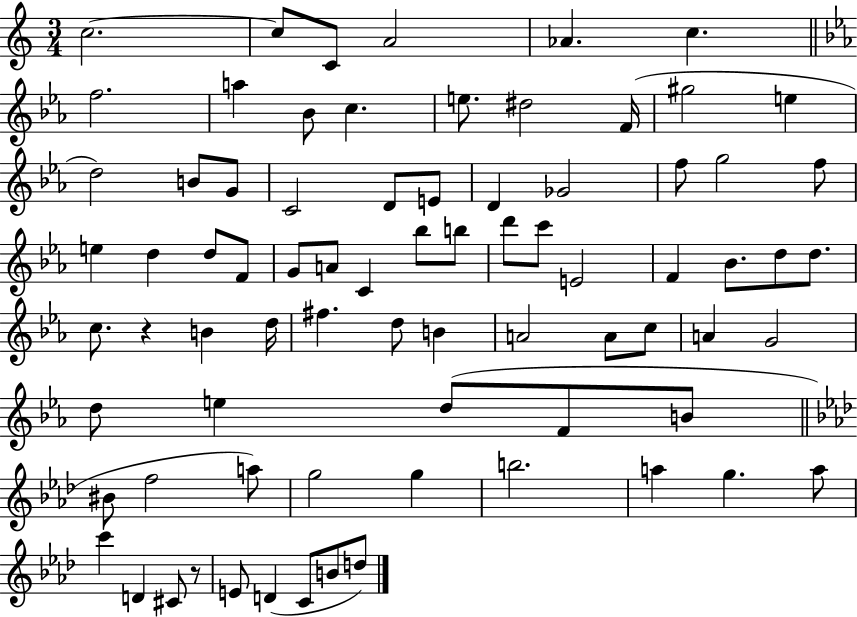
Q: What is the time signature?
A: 3/4